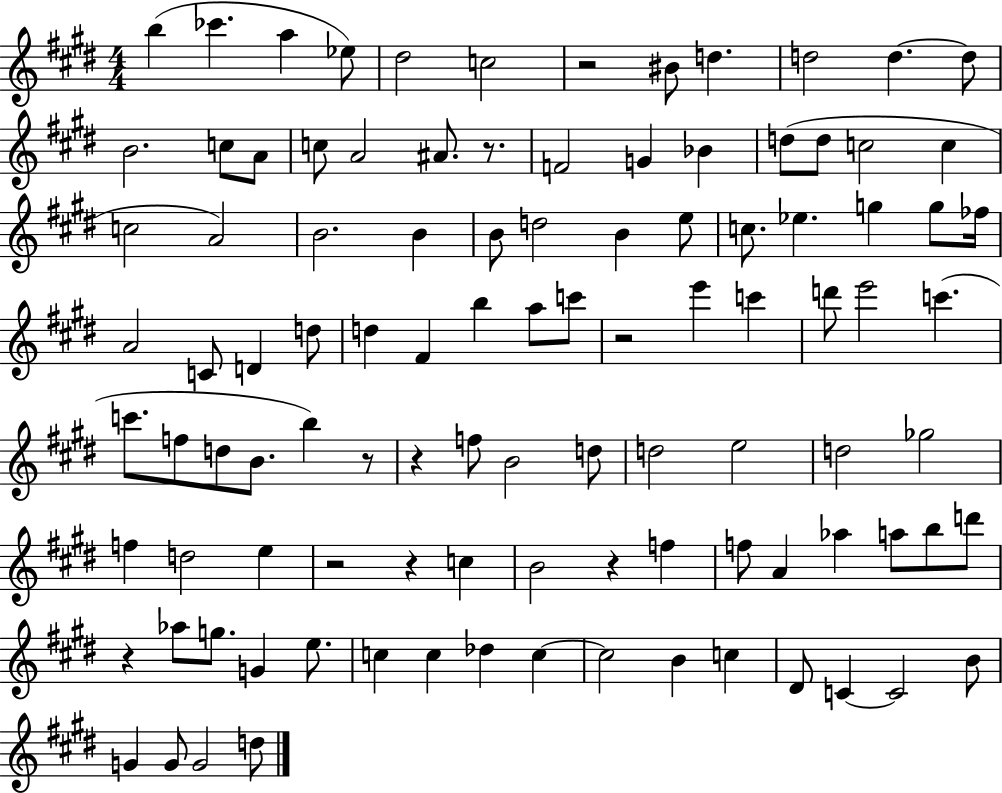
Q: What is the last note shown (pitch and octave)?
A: D5